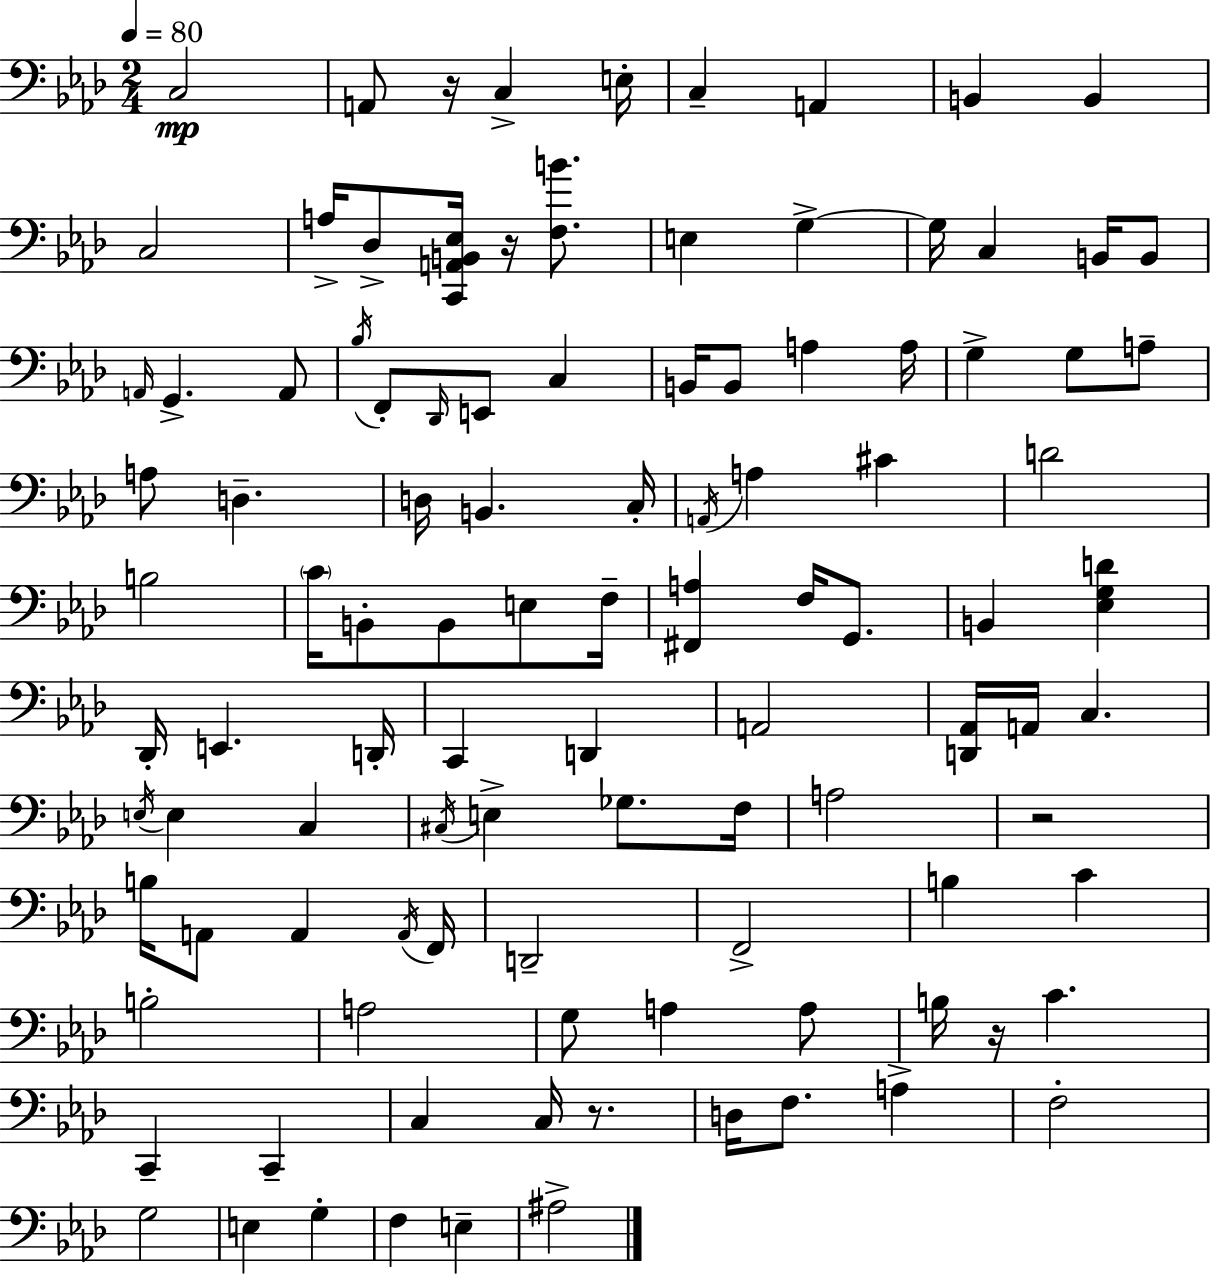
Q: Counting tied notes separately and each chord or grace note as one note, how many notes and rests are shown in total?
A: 106